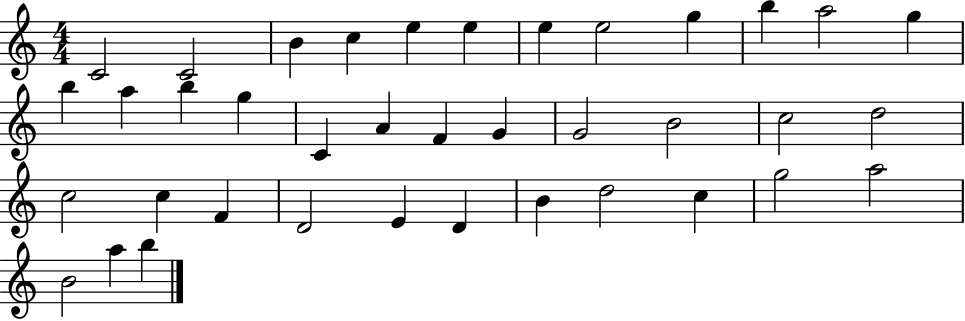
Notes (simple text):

C4/h C4/h B4/q C5/q E5/q E5/q E5/q E5/h G5/q B5/q A5/h G5/q B5/q A5/q B5/q G5/q C4/q A4/q F4/q G4/q G4/h B4/h C5/h D5/h C5/h C5/q F4/q D4/h E4/q D4/q B4/q D5/h C5/q G5/h A5/h B4/h A5/q B5/q